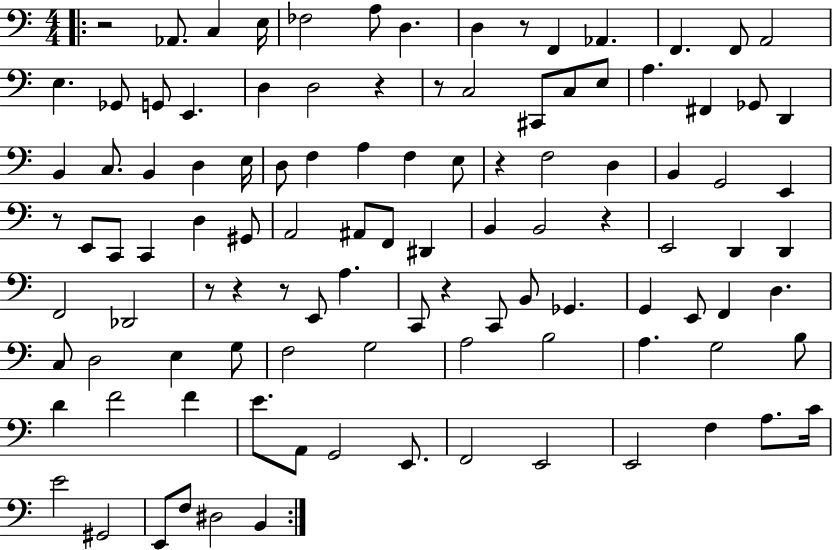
X:1
T:
M:4/4
L:1/8
K:C clef=bass
|: z4 _A,,3/2 C,2 E,/2 | _F,4 A, D,3 | D,2 z F,,2 _A,,3 | F,,3 F,, A,,4 |
E,3 _G,, =G,, E,,3 | D,2 D,4 z2 | z C,4 ^C,, =C, E, | A,3 ^F,,2 _G,, D,,2 |
B,,2 C,3/2 B,,2 D,2 E,/2 | D, F,2 A,2 F,2 E, | z2 F,4 D,2 | B,,2 G,,4 E,,2 |
z E,, C,, C,,2 D,2 ^G,, | A,,4 ^A,, F,, ^D,,2 | B,,2 B,,4 z2 | E,,4 D,,2 D,,2 |
F,,4 _D,,4 | z z2 z E,, A,3 | C,, z2 C,, B,, _G,,3 | G,,2 E,, F,,2 D,3 |
C, D,4 E,2 G, | F,4 G,4 | A,4 B,4 | A,3 G,4 B, |
D2 F4 F2 | E3/2 A,, G,,4 E,,3/2 | F,,4 E,,4 | E,,4 F,2 A,3/2 C/2 |
E4 ^G,,4 | E,, F, ^D,4 B,,2 :|